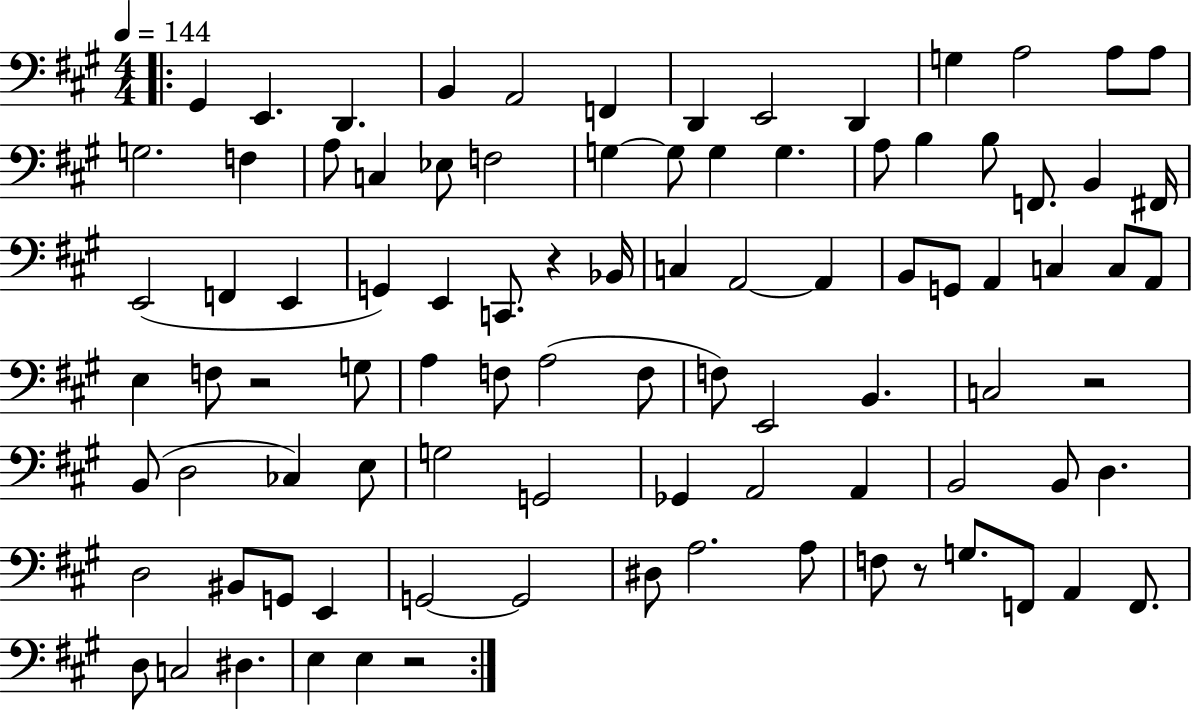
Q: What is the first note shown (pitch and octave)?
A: G#2